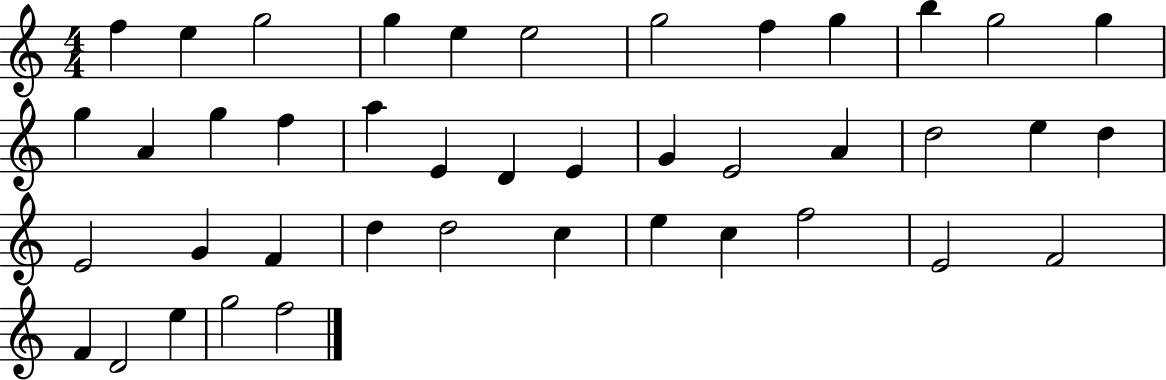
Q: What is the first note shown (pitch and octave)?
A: F5